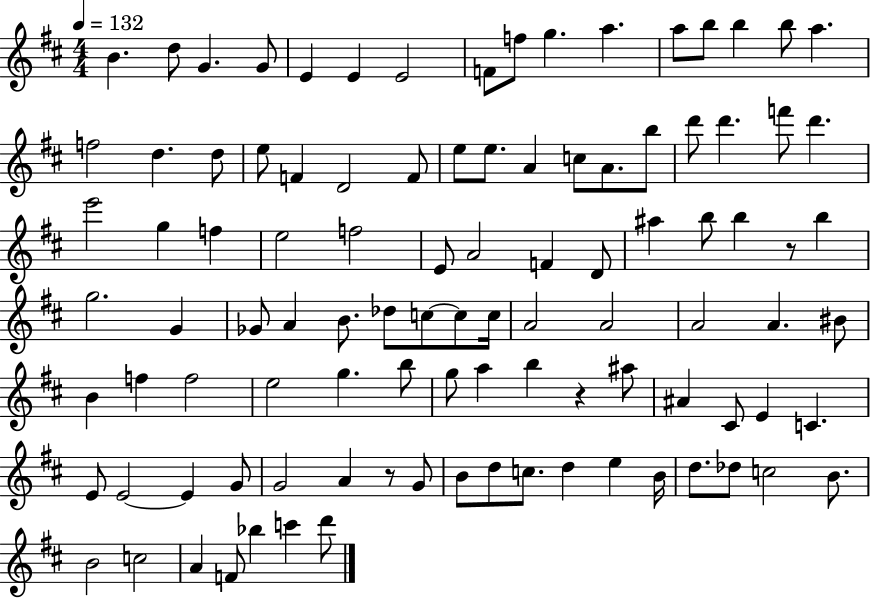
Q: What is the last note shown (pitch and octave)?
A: D6